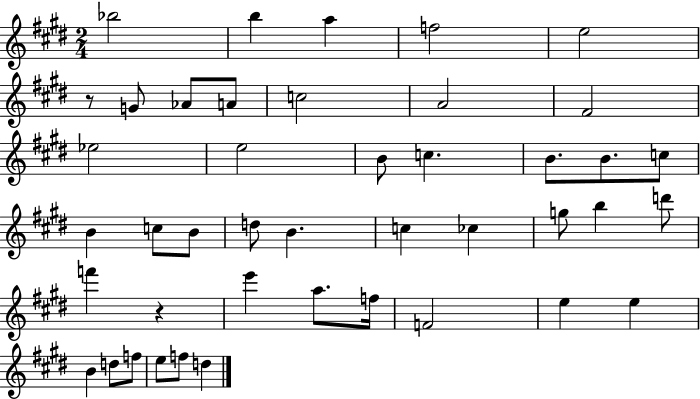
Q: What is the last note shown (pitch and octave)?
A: D5